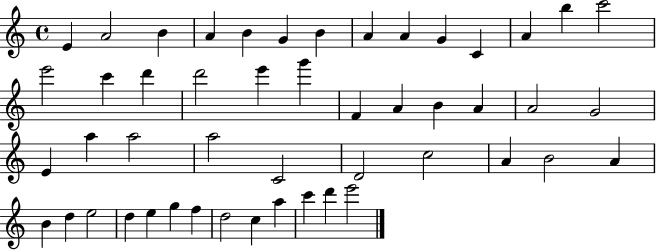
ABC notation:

X:1
T:
M:C
L:1/8
K:C
E2 A4 B2 | A2 B2 G2 B2 | A2 A2 G2 C2 | A2 b2 c'4 |
e'4 c'2 d'2 | d'4 e'2 g'2 | F2 A2 B2 A2 | A4 G4 |
E2 a2 a4 | a4 C4 | D4 c4 | A2 B4 A2 |
B2 d2 e4 | d2 e2 g2 f2 | d4 c2 a2 | c'2 d'2 e'4 |]